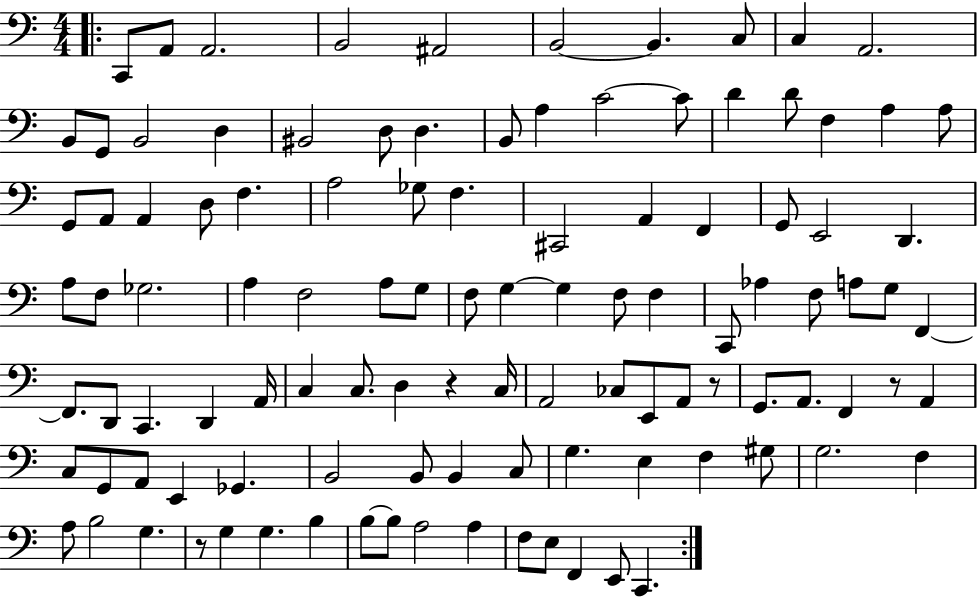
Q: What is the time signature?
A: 4/4